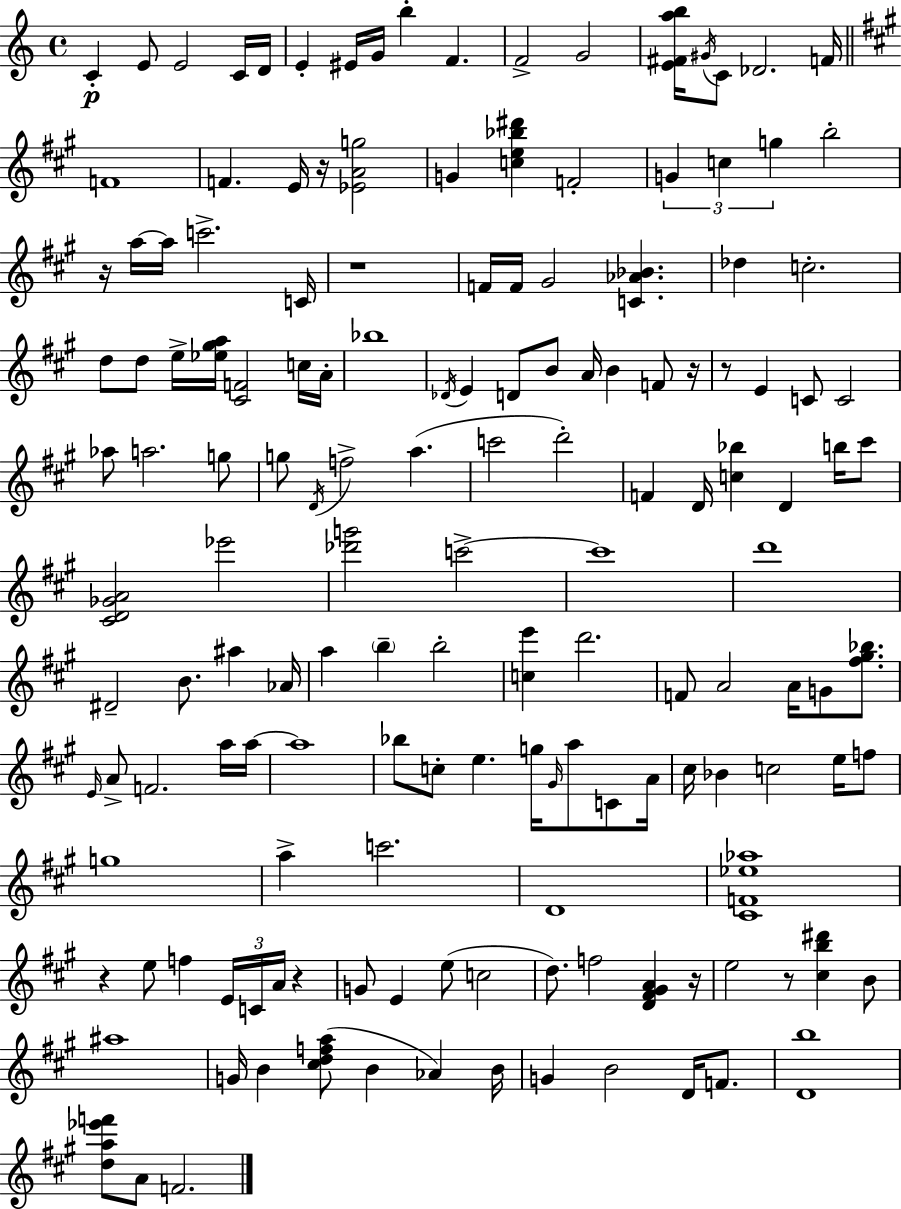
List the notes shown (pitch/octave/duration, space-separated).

C4/q E4/e E4/h C4/s D4/s E4/q E#4/s G4/s B5/q F4/q. F4/h G4/h [E4,F#4,A5,B5]/s {G#4/s} C4/e Db4/h. F4/s F4/w F4/q. E4/s R/s [Eb4,A4,G5]/h G4/q [C5,E5,Bb5,D#6]/q F4/h 3(G4/q C5/q G5/q) B5/h R/s A5/s A5/s C6/h. C4/s R/w F4/s F4/s G#4/h [C4,Ab4,Bb4]/q. Db5/q C5/h. D5/e D5/e E5/s [Eb5,G#5,A5]/s [C#4,F4]/h C5/s A4/s Bb5/w {Db4/s} E4/q D4/e B4/e A4/s B4/q F4/e R/s R/e E4/q C4/e C4/h Ab5/e A5/h. G5/e G5/e {D4/s} F5/h A5/q. C6/h D6/h F4/q D4/s [C5,Bb5]/q D4/q B5/s C#6/e [C#4,D4,Gb4,A4]/h Eb6/h [Db6,G6]/h C6/h C6/w D6/w D#4/h B4/e. A#5/q Ab4/s A5/q B5/q B5/h [C5,E6]/q D6/h. F4/e A4/h A4/s G4/e [F#5,G#5,Bb5]/e. {E4/s} A4/e F4/h. A5/s A5/s A5/w Bb5/e C5/e E5/q. G5/s {G#4/s} A5/e C4/e A4/s C#5/s Bb4/q C5/h E5/s F5/e G5/w A5/q C6/h. D4/w [C#4,F4,Eb5,Ab5]/w R/q E5/e F5/q 3(E4/s C4/s A4/s) R/q G4/e E4/q E5/e C5/h D5/e. F5/h [D4,F#4,G#4,A4]/q R/s E5/h R/e [C#5,B5,D#6]/q B4/e A#5/w G4/s B4/q [C#5,D5,F5,A5]/e B4/q Ab4/q B4/s G4/q B4/h D4/s F4/e. [D4,B5]/w [D5,A5,Eb6,F6]/e A4/e F4/h.